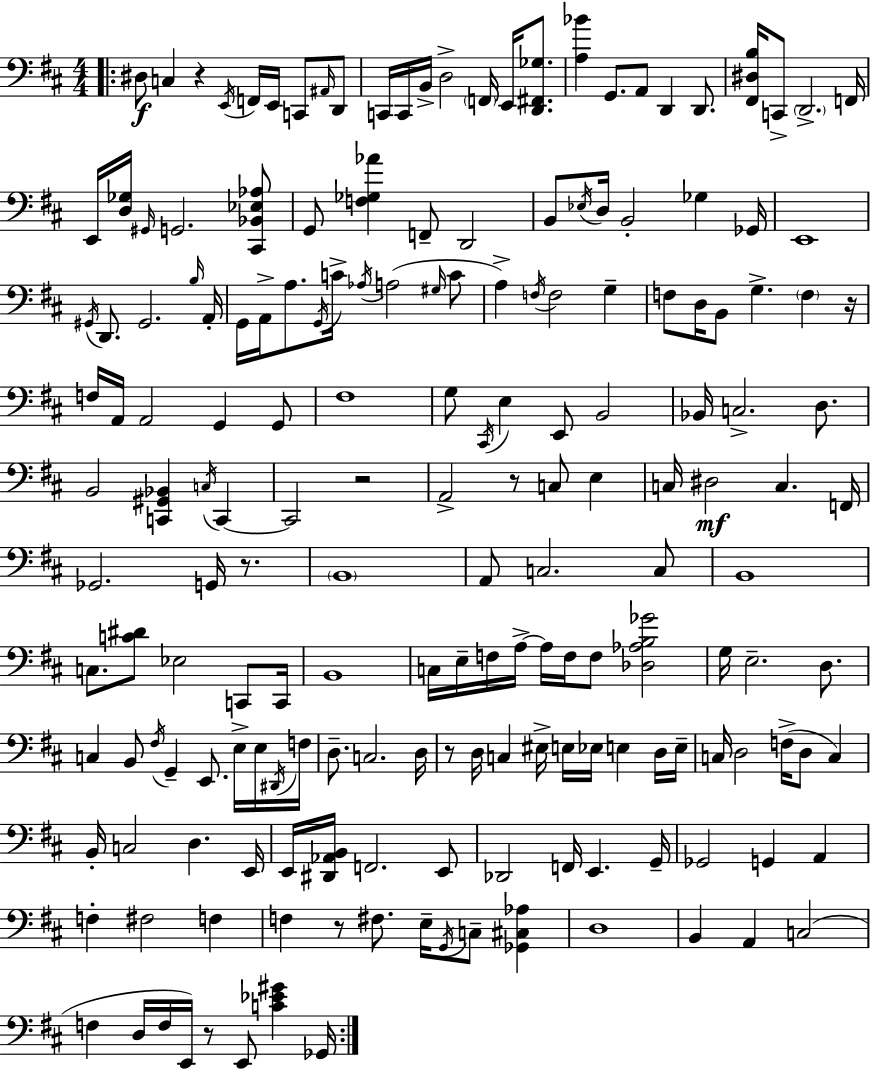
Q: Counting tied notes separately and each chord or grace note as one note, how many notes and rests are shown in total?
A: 181